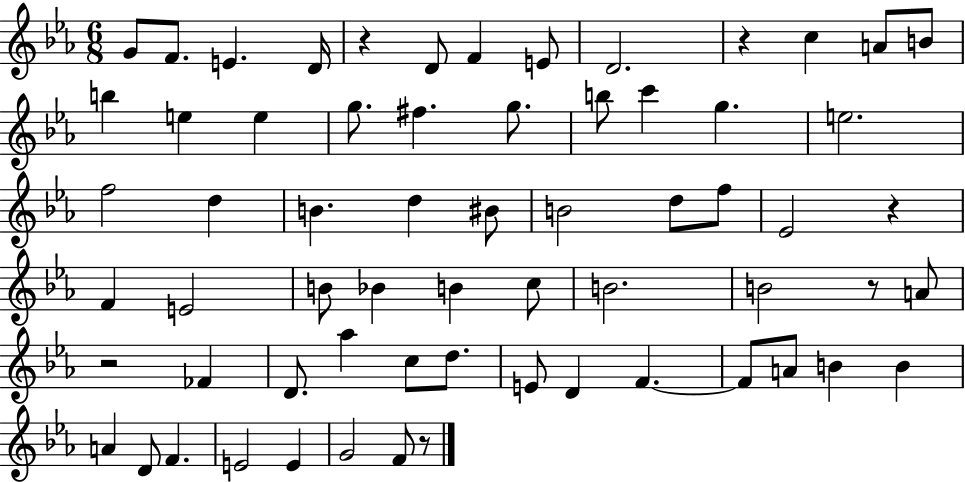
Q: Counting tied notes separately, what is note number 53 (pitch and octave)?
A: D4